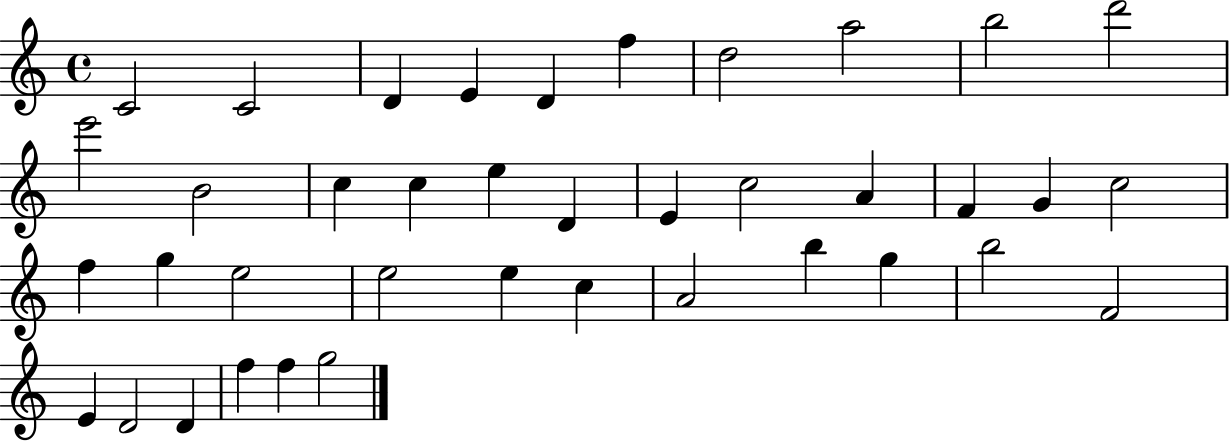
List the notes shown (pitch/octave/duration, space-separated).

C4/h C4/h D4/q E4/q D4/q F5/q D5/h A5/h B5/h D6/h E6/h B4/h C5/q C5/q E5/q D4/q E4/q C5/h A4/q F4/q G4/q C5/h F5/q G5/q E5/h E5/h E5/q C5/q A4/h B5/q G5/q B5/h F4/h E4/q D4/h D4/q F5/q F5/q G5/h